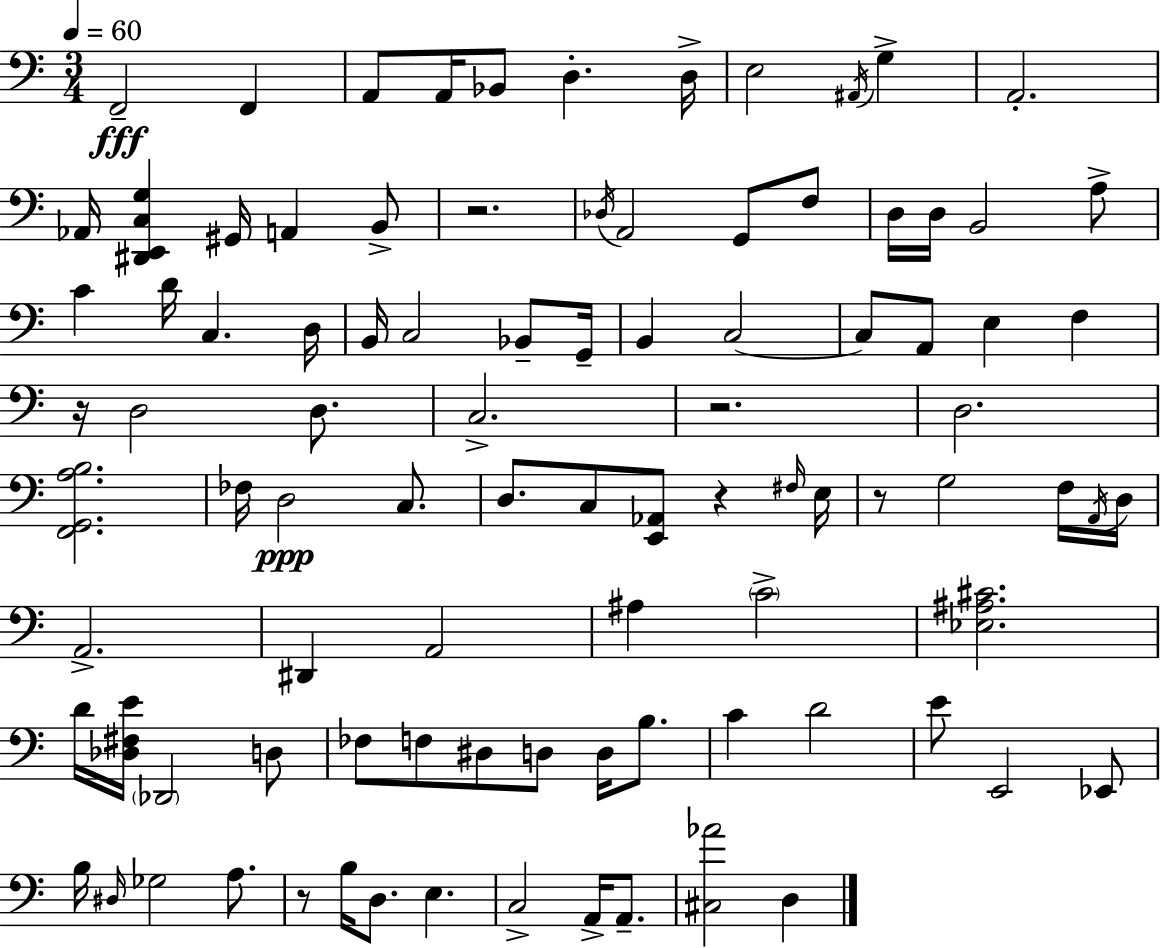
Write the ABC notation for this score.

X:1
T:
M:3/4
L:1/8
Q:1/4=60
K:C clef=bass
!fff!!tenuto!F,,4 F,,2 | A,, A,,/2 _B,, .D,3 !accent!D,/2 | E,4 {/^A,,/2} !accent!G,2 | .A,,6 |
_A,,/2 [^D,,E,,C,G,]2 ^G,,/2 =A,,2 !accent!B,, | z6 | {/_D,/2} A,,4 G,, F, | D,/2 D,/2 B,,4 !accent!A, |
C2 D/2 C,3 D,/2 | B,,/2 C,4 !tenuto!_B,, !tenuto!G,,/2 | B,,2 C,4- | C, A,, E,2 F,2 |
z/2 D,4 D,3/2 | !accent!C,6 | z6 | D,6 |
[F,,G,,A,B,]6 | _F,/2 !ppp!D,4 C,3/2 | D,3/2 C, [E,,_A,,] z2 {^F,/2} E,/2 | z G,4 F,/2 {/A,,/2} D,/2 |
!accent!A,,6 | ^D,,2 A,,4 | ^A,2 !accent!C4 | [_E,^A,^C]6 |
D/2 [_D,^F,E]/2 _D,,4 =D, | _F, =F, ^D, =D, =D,/2 B,3/2 | C2 D4 | E E,,4 _E,, |
B,/2 {^D,/2} _G,4 A,3/2 | z B,/2 D,3/2 E,3 | !accent!C,4 !accent!A,,/2 !tenuto!A,,3/2 | [^C,_A]4 D,2 |]